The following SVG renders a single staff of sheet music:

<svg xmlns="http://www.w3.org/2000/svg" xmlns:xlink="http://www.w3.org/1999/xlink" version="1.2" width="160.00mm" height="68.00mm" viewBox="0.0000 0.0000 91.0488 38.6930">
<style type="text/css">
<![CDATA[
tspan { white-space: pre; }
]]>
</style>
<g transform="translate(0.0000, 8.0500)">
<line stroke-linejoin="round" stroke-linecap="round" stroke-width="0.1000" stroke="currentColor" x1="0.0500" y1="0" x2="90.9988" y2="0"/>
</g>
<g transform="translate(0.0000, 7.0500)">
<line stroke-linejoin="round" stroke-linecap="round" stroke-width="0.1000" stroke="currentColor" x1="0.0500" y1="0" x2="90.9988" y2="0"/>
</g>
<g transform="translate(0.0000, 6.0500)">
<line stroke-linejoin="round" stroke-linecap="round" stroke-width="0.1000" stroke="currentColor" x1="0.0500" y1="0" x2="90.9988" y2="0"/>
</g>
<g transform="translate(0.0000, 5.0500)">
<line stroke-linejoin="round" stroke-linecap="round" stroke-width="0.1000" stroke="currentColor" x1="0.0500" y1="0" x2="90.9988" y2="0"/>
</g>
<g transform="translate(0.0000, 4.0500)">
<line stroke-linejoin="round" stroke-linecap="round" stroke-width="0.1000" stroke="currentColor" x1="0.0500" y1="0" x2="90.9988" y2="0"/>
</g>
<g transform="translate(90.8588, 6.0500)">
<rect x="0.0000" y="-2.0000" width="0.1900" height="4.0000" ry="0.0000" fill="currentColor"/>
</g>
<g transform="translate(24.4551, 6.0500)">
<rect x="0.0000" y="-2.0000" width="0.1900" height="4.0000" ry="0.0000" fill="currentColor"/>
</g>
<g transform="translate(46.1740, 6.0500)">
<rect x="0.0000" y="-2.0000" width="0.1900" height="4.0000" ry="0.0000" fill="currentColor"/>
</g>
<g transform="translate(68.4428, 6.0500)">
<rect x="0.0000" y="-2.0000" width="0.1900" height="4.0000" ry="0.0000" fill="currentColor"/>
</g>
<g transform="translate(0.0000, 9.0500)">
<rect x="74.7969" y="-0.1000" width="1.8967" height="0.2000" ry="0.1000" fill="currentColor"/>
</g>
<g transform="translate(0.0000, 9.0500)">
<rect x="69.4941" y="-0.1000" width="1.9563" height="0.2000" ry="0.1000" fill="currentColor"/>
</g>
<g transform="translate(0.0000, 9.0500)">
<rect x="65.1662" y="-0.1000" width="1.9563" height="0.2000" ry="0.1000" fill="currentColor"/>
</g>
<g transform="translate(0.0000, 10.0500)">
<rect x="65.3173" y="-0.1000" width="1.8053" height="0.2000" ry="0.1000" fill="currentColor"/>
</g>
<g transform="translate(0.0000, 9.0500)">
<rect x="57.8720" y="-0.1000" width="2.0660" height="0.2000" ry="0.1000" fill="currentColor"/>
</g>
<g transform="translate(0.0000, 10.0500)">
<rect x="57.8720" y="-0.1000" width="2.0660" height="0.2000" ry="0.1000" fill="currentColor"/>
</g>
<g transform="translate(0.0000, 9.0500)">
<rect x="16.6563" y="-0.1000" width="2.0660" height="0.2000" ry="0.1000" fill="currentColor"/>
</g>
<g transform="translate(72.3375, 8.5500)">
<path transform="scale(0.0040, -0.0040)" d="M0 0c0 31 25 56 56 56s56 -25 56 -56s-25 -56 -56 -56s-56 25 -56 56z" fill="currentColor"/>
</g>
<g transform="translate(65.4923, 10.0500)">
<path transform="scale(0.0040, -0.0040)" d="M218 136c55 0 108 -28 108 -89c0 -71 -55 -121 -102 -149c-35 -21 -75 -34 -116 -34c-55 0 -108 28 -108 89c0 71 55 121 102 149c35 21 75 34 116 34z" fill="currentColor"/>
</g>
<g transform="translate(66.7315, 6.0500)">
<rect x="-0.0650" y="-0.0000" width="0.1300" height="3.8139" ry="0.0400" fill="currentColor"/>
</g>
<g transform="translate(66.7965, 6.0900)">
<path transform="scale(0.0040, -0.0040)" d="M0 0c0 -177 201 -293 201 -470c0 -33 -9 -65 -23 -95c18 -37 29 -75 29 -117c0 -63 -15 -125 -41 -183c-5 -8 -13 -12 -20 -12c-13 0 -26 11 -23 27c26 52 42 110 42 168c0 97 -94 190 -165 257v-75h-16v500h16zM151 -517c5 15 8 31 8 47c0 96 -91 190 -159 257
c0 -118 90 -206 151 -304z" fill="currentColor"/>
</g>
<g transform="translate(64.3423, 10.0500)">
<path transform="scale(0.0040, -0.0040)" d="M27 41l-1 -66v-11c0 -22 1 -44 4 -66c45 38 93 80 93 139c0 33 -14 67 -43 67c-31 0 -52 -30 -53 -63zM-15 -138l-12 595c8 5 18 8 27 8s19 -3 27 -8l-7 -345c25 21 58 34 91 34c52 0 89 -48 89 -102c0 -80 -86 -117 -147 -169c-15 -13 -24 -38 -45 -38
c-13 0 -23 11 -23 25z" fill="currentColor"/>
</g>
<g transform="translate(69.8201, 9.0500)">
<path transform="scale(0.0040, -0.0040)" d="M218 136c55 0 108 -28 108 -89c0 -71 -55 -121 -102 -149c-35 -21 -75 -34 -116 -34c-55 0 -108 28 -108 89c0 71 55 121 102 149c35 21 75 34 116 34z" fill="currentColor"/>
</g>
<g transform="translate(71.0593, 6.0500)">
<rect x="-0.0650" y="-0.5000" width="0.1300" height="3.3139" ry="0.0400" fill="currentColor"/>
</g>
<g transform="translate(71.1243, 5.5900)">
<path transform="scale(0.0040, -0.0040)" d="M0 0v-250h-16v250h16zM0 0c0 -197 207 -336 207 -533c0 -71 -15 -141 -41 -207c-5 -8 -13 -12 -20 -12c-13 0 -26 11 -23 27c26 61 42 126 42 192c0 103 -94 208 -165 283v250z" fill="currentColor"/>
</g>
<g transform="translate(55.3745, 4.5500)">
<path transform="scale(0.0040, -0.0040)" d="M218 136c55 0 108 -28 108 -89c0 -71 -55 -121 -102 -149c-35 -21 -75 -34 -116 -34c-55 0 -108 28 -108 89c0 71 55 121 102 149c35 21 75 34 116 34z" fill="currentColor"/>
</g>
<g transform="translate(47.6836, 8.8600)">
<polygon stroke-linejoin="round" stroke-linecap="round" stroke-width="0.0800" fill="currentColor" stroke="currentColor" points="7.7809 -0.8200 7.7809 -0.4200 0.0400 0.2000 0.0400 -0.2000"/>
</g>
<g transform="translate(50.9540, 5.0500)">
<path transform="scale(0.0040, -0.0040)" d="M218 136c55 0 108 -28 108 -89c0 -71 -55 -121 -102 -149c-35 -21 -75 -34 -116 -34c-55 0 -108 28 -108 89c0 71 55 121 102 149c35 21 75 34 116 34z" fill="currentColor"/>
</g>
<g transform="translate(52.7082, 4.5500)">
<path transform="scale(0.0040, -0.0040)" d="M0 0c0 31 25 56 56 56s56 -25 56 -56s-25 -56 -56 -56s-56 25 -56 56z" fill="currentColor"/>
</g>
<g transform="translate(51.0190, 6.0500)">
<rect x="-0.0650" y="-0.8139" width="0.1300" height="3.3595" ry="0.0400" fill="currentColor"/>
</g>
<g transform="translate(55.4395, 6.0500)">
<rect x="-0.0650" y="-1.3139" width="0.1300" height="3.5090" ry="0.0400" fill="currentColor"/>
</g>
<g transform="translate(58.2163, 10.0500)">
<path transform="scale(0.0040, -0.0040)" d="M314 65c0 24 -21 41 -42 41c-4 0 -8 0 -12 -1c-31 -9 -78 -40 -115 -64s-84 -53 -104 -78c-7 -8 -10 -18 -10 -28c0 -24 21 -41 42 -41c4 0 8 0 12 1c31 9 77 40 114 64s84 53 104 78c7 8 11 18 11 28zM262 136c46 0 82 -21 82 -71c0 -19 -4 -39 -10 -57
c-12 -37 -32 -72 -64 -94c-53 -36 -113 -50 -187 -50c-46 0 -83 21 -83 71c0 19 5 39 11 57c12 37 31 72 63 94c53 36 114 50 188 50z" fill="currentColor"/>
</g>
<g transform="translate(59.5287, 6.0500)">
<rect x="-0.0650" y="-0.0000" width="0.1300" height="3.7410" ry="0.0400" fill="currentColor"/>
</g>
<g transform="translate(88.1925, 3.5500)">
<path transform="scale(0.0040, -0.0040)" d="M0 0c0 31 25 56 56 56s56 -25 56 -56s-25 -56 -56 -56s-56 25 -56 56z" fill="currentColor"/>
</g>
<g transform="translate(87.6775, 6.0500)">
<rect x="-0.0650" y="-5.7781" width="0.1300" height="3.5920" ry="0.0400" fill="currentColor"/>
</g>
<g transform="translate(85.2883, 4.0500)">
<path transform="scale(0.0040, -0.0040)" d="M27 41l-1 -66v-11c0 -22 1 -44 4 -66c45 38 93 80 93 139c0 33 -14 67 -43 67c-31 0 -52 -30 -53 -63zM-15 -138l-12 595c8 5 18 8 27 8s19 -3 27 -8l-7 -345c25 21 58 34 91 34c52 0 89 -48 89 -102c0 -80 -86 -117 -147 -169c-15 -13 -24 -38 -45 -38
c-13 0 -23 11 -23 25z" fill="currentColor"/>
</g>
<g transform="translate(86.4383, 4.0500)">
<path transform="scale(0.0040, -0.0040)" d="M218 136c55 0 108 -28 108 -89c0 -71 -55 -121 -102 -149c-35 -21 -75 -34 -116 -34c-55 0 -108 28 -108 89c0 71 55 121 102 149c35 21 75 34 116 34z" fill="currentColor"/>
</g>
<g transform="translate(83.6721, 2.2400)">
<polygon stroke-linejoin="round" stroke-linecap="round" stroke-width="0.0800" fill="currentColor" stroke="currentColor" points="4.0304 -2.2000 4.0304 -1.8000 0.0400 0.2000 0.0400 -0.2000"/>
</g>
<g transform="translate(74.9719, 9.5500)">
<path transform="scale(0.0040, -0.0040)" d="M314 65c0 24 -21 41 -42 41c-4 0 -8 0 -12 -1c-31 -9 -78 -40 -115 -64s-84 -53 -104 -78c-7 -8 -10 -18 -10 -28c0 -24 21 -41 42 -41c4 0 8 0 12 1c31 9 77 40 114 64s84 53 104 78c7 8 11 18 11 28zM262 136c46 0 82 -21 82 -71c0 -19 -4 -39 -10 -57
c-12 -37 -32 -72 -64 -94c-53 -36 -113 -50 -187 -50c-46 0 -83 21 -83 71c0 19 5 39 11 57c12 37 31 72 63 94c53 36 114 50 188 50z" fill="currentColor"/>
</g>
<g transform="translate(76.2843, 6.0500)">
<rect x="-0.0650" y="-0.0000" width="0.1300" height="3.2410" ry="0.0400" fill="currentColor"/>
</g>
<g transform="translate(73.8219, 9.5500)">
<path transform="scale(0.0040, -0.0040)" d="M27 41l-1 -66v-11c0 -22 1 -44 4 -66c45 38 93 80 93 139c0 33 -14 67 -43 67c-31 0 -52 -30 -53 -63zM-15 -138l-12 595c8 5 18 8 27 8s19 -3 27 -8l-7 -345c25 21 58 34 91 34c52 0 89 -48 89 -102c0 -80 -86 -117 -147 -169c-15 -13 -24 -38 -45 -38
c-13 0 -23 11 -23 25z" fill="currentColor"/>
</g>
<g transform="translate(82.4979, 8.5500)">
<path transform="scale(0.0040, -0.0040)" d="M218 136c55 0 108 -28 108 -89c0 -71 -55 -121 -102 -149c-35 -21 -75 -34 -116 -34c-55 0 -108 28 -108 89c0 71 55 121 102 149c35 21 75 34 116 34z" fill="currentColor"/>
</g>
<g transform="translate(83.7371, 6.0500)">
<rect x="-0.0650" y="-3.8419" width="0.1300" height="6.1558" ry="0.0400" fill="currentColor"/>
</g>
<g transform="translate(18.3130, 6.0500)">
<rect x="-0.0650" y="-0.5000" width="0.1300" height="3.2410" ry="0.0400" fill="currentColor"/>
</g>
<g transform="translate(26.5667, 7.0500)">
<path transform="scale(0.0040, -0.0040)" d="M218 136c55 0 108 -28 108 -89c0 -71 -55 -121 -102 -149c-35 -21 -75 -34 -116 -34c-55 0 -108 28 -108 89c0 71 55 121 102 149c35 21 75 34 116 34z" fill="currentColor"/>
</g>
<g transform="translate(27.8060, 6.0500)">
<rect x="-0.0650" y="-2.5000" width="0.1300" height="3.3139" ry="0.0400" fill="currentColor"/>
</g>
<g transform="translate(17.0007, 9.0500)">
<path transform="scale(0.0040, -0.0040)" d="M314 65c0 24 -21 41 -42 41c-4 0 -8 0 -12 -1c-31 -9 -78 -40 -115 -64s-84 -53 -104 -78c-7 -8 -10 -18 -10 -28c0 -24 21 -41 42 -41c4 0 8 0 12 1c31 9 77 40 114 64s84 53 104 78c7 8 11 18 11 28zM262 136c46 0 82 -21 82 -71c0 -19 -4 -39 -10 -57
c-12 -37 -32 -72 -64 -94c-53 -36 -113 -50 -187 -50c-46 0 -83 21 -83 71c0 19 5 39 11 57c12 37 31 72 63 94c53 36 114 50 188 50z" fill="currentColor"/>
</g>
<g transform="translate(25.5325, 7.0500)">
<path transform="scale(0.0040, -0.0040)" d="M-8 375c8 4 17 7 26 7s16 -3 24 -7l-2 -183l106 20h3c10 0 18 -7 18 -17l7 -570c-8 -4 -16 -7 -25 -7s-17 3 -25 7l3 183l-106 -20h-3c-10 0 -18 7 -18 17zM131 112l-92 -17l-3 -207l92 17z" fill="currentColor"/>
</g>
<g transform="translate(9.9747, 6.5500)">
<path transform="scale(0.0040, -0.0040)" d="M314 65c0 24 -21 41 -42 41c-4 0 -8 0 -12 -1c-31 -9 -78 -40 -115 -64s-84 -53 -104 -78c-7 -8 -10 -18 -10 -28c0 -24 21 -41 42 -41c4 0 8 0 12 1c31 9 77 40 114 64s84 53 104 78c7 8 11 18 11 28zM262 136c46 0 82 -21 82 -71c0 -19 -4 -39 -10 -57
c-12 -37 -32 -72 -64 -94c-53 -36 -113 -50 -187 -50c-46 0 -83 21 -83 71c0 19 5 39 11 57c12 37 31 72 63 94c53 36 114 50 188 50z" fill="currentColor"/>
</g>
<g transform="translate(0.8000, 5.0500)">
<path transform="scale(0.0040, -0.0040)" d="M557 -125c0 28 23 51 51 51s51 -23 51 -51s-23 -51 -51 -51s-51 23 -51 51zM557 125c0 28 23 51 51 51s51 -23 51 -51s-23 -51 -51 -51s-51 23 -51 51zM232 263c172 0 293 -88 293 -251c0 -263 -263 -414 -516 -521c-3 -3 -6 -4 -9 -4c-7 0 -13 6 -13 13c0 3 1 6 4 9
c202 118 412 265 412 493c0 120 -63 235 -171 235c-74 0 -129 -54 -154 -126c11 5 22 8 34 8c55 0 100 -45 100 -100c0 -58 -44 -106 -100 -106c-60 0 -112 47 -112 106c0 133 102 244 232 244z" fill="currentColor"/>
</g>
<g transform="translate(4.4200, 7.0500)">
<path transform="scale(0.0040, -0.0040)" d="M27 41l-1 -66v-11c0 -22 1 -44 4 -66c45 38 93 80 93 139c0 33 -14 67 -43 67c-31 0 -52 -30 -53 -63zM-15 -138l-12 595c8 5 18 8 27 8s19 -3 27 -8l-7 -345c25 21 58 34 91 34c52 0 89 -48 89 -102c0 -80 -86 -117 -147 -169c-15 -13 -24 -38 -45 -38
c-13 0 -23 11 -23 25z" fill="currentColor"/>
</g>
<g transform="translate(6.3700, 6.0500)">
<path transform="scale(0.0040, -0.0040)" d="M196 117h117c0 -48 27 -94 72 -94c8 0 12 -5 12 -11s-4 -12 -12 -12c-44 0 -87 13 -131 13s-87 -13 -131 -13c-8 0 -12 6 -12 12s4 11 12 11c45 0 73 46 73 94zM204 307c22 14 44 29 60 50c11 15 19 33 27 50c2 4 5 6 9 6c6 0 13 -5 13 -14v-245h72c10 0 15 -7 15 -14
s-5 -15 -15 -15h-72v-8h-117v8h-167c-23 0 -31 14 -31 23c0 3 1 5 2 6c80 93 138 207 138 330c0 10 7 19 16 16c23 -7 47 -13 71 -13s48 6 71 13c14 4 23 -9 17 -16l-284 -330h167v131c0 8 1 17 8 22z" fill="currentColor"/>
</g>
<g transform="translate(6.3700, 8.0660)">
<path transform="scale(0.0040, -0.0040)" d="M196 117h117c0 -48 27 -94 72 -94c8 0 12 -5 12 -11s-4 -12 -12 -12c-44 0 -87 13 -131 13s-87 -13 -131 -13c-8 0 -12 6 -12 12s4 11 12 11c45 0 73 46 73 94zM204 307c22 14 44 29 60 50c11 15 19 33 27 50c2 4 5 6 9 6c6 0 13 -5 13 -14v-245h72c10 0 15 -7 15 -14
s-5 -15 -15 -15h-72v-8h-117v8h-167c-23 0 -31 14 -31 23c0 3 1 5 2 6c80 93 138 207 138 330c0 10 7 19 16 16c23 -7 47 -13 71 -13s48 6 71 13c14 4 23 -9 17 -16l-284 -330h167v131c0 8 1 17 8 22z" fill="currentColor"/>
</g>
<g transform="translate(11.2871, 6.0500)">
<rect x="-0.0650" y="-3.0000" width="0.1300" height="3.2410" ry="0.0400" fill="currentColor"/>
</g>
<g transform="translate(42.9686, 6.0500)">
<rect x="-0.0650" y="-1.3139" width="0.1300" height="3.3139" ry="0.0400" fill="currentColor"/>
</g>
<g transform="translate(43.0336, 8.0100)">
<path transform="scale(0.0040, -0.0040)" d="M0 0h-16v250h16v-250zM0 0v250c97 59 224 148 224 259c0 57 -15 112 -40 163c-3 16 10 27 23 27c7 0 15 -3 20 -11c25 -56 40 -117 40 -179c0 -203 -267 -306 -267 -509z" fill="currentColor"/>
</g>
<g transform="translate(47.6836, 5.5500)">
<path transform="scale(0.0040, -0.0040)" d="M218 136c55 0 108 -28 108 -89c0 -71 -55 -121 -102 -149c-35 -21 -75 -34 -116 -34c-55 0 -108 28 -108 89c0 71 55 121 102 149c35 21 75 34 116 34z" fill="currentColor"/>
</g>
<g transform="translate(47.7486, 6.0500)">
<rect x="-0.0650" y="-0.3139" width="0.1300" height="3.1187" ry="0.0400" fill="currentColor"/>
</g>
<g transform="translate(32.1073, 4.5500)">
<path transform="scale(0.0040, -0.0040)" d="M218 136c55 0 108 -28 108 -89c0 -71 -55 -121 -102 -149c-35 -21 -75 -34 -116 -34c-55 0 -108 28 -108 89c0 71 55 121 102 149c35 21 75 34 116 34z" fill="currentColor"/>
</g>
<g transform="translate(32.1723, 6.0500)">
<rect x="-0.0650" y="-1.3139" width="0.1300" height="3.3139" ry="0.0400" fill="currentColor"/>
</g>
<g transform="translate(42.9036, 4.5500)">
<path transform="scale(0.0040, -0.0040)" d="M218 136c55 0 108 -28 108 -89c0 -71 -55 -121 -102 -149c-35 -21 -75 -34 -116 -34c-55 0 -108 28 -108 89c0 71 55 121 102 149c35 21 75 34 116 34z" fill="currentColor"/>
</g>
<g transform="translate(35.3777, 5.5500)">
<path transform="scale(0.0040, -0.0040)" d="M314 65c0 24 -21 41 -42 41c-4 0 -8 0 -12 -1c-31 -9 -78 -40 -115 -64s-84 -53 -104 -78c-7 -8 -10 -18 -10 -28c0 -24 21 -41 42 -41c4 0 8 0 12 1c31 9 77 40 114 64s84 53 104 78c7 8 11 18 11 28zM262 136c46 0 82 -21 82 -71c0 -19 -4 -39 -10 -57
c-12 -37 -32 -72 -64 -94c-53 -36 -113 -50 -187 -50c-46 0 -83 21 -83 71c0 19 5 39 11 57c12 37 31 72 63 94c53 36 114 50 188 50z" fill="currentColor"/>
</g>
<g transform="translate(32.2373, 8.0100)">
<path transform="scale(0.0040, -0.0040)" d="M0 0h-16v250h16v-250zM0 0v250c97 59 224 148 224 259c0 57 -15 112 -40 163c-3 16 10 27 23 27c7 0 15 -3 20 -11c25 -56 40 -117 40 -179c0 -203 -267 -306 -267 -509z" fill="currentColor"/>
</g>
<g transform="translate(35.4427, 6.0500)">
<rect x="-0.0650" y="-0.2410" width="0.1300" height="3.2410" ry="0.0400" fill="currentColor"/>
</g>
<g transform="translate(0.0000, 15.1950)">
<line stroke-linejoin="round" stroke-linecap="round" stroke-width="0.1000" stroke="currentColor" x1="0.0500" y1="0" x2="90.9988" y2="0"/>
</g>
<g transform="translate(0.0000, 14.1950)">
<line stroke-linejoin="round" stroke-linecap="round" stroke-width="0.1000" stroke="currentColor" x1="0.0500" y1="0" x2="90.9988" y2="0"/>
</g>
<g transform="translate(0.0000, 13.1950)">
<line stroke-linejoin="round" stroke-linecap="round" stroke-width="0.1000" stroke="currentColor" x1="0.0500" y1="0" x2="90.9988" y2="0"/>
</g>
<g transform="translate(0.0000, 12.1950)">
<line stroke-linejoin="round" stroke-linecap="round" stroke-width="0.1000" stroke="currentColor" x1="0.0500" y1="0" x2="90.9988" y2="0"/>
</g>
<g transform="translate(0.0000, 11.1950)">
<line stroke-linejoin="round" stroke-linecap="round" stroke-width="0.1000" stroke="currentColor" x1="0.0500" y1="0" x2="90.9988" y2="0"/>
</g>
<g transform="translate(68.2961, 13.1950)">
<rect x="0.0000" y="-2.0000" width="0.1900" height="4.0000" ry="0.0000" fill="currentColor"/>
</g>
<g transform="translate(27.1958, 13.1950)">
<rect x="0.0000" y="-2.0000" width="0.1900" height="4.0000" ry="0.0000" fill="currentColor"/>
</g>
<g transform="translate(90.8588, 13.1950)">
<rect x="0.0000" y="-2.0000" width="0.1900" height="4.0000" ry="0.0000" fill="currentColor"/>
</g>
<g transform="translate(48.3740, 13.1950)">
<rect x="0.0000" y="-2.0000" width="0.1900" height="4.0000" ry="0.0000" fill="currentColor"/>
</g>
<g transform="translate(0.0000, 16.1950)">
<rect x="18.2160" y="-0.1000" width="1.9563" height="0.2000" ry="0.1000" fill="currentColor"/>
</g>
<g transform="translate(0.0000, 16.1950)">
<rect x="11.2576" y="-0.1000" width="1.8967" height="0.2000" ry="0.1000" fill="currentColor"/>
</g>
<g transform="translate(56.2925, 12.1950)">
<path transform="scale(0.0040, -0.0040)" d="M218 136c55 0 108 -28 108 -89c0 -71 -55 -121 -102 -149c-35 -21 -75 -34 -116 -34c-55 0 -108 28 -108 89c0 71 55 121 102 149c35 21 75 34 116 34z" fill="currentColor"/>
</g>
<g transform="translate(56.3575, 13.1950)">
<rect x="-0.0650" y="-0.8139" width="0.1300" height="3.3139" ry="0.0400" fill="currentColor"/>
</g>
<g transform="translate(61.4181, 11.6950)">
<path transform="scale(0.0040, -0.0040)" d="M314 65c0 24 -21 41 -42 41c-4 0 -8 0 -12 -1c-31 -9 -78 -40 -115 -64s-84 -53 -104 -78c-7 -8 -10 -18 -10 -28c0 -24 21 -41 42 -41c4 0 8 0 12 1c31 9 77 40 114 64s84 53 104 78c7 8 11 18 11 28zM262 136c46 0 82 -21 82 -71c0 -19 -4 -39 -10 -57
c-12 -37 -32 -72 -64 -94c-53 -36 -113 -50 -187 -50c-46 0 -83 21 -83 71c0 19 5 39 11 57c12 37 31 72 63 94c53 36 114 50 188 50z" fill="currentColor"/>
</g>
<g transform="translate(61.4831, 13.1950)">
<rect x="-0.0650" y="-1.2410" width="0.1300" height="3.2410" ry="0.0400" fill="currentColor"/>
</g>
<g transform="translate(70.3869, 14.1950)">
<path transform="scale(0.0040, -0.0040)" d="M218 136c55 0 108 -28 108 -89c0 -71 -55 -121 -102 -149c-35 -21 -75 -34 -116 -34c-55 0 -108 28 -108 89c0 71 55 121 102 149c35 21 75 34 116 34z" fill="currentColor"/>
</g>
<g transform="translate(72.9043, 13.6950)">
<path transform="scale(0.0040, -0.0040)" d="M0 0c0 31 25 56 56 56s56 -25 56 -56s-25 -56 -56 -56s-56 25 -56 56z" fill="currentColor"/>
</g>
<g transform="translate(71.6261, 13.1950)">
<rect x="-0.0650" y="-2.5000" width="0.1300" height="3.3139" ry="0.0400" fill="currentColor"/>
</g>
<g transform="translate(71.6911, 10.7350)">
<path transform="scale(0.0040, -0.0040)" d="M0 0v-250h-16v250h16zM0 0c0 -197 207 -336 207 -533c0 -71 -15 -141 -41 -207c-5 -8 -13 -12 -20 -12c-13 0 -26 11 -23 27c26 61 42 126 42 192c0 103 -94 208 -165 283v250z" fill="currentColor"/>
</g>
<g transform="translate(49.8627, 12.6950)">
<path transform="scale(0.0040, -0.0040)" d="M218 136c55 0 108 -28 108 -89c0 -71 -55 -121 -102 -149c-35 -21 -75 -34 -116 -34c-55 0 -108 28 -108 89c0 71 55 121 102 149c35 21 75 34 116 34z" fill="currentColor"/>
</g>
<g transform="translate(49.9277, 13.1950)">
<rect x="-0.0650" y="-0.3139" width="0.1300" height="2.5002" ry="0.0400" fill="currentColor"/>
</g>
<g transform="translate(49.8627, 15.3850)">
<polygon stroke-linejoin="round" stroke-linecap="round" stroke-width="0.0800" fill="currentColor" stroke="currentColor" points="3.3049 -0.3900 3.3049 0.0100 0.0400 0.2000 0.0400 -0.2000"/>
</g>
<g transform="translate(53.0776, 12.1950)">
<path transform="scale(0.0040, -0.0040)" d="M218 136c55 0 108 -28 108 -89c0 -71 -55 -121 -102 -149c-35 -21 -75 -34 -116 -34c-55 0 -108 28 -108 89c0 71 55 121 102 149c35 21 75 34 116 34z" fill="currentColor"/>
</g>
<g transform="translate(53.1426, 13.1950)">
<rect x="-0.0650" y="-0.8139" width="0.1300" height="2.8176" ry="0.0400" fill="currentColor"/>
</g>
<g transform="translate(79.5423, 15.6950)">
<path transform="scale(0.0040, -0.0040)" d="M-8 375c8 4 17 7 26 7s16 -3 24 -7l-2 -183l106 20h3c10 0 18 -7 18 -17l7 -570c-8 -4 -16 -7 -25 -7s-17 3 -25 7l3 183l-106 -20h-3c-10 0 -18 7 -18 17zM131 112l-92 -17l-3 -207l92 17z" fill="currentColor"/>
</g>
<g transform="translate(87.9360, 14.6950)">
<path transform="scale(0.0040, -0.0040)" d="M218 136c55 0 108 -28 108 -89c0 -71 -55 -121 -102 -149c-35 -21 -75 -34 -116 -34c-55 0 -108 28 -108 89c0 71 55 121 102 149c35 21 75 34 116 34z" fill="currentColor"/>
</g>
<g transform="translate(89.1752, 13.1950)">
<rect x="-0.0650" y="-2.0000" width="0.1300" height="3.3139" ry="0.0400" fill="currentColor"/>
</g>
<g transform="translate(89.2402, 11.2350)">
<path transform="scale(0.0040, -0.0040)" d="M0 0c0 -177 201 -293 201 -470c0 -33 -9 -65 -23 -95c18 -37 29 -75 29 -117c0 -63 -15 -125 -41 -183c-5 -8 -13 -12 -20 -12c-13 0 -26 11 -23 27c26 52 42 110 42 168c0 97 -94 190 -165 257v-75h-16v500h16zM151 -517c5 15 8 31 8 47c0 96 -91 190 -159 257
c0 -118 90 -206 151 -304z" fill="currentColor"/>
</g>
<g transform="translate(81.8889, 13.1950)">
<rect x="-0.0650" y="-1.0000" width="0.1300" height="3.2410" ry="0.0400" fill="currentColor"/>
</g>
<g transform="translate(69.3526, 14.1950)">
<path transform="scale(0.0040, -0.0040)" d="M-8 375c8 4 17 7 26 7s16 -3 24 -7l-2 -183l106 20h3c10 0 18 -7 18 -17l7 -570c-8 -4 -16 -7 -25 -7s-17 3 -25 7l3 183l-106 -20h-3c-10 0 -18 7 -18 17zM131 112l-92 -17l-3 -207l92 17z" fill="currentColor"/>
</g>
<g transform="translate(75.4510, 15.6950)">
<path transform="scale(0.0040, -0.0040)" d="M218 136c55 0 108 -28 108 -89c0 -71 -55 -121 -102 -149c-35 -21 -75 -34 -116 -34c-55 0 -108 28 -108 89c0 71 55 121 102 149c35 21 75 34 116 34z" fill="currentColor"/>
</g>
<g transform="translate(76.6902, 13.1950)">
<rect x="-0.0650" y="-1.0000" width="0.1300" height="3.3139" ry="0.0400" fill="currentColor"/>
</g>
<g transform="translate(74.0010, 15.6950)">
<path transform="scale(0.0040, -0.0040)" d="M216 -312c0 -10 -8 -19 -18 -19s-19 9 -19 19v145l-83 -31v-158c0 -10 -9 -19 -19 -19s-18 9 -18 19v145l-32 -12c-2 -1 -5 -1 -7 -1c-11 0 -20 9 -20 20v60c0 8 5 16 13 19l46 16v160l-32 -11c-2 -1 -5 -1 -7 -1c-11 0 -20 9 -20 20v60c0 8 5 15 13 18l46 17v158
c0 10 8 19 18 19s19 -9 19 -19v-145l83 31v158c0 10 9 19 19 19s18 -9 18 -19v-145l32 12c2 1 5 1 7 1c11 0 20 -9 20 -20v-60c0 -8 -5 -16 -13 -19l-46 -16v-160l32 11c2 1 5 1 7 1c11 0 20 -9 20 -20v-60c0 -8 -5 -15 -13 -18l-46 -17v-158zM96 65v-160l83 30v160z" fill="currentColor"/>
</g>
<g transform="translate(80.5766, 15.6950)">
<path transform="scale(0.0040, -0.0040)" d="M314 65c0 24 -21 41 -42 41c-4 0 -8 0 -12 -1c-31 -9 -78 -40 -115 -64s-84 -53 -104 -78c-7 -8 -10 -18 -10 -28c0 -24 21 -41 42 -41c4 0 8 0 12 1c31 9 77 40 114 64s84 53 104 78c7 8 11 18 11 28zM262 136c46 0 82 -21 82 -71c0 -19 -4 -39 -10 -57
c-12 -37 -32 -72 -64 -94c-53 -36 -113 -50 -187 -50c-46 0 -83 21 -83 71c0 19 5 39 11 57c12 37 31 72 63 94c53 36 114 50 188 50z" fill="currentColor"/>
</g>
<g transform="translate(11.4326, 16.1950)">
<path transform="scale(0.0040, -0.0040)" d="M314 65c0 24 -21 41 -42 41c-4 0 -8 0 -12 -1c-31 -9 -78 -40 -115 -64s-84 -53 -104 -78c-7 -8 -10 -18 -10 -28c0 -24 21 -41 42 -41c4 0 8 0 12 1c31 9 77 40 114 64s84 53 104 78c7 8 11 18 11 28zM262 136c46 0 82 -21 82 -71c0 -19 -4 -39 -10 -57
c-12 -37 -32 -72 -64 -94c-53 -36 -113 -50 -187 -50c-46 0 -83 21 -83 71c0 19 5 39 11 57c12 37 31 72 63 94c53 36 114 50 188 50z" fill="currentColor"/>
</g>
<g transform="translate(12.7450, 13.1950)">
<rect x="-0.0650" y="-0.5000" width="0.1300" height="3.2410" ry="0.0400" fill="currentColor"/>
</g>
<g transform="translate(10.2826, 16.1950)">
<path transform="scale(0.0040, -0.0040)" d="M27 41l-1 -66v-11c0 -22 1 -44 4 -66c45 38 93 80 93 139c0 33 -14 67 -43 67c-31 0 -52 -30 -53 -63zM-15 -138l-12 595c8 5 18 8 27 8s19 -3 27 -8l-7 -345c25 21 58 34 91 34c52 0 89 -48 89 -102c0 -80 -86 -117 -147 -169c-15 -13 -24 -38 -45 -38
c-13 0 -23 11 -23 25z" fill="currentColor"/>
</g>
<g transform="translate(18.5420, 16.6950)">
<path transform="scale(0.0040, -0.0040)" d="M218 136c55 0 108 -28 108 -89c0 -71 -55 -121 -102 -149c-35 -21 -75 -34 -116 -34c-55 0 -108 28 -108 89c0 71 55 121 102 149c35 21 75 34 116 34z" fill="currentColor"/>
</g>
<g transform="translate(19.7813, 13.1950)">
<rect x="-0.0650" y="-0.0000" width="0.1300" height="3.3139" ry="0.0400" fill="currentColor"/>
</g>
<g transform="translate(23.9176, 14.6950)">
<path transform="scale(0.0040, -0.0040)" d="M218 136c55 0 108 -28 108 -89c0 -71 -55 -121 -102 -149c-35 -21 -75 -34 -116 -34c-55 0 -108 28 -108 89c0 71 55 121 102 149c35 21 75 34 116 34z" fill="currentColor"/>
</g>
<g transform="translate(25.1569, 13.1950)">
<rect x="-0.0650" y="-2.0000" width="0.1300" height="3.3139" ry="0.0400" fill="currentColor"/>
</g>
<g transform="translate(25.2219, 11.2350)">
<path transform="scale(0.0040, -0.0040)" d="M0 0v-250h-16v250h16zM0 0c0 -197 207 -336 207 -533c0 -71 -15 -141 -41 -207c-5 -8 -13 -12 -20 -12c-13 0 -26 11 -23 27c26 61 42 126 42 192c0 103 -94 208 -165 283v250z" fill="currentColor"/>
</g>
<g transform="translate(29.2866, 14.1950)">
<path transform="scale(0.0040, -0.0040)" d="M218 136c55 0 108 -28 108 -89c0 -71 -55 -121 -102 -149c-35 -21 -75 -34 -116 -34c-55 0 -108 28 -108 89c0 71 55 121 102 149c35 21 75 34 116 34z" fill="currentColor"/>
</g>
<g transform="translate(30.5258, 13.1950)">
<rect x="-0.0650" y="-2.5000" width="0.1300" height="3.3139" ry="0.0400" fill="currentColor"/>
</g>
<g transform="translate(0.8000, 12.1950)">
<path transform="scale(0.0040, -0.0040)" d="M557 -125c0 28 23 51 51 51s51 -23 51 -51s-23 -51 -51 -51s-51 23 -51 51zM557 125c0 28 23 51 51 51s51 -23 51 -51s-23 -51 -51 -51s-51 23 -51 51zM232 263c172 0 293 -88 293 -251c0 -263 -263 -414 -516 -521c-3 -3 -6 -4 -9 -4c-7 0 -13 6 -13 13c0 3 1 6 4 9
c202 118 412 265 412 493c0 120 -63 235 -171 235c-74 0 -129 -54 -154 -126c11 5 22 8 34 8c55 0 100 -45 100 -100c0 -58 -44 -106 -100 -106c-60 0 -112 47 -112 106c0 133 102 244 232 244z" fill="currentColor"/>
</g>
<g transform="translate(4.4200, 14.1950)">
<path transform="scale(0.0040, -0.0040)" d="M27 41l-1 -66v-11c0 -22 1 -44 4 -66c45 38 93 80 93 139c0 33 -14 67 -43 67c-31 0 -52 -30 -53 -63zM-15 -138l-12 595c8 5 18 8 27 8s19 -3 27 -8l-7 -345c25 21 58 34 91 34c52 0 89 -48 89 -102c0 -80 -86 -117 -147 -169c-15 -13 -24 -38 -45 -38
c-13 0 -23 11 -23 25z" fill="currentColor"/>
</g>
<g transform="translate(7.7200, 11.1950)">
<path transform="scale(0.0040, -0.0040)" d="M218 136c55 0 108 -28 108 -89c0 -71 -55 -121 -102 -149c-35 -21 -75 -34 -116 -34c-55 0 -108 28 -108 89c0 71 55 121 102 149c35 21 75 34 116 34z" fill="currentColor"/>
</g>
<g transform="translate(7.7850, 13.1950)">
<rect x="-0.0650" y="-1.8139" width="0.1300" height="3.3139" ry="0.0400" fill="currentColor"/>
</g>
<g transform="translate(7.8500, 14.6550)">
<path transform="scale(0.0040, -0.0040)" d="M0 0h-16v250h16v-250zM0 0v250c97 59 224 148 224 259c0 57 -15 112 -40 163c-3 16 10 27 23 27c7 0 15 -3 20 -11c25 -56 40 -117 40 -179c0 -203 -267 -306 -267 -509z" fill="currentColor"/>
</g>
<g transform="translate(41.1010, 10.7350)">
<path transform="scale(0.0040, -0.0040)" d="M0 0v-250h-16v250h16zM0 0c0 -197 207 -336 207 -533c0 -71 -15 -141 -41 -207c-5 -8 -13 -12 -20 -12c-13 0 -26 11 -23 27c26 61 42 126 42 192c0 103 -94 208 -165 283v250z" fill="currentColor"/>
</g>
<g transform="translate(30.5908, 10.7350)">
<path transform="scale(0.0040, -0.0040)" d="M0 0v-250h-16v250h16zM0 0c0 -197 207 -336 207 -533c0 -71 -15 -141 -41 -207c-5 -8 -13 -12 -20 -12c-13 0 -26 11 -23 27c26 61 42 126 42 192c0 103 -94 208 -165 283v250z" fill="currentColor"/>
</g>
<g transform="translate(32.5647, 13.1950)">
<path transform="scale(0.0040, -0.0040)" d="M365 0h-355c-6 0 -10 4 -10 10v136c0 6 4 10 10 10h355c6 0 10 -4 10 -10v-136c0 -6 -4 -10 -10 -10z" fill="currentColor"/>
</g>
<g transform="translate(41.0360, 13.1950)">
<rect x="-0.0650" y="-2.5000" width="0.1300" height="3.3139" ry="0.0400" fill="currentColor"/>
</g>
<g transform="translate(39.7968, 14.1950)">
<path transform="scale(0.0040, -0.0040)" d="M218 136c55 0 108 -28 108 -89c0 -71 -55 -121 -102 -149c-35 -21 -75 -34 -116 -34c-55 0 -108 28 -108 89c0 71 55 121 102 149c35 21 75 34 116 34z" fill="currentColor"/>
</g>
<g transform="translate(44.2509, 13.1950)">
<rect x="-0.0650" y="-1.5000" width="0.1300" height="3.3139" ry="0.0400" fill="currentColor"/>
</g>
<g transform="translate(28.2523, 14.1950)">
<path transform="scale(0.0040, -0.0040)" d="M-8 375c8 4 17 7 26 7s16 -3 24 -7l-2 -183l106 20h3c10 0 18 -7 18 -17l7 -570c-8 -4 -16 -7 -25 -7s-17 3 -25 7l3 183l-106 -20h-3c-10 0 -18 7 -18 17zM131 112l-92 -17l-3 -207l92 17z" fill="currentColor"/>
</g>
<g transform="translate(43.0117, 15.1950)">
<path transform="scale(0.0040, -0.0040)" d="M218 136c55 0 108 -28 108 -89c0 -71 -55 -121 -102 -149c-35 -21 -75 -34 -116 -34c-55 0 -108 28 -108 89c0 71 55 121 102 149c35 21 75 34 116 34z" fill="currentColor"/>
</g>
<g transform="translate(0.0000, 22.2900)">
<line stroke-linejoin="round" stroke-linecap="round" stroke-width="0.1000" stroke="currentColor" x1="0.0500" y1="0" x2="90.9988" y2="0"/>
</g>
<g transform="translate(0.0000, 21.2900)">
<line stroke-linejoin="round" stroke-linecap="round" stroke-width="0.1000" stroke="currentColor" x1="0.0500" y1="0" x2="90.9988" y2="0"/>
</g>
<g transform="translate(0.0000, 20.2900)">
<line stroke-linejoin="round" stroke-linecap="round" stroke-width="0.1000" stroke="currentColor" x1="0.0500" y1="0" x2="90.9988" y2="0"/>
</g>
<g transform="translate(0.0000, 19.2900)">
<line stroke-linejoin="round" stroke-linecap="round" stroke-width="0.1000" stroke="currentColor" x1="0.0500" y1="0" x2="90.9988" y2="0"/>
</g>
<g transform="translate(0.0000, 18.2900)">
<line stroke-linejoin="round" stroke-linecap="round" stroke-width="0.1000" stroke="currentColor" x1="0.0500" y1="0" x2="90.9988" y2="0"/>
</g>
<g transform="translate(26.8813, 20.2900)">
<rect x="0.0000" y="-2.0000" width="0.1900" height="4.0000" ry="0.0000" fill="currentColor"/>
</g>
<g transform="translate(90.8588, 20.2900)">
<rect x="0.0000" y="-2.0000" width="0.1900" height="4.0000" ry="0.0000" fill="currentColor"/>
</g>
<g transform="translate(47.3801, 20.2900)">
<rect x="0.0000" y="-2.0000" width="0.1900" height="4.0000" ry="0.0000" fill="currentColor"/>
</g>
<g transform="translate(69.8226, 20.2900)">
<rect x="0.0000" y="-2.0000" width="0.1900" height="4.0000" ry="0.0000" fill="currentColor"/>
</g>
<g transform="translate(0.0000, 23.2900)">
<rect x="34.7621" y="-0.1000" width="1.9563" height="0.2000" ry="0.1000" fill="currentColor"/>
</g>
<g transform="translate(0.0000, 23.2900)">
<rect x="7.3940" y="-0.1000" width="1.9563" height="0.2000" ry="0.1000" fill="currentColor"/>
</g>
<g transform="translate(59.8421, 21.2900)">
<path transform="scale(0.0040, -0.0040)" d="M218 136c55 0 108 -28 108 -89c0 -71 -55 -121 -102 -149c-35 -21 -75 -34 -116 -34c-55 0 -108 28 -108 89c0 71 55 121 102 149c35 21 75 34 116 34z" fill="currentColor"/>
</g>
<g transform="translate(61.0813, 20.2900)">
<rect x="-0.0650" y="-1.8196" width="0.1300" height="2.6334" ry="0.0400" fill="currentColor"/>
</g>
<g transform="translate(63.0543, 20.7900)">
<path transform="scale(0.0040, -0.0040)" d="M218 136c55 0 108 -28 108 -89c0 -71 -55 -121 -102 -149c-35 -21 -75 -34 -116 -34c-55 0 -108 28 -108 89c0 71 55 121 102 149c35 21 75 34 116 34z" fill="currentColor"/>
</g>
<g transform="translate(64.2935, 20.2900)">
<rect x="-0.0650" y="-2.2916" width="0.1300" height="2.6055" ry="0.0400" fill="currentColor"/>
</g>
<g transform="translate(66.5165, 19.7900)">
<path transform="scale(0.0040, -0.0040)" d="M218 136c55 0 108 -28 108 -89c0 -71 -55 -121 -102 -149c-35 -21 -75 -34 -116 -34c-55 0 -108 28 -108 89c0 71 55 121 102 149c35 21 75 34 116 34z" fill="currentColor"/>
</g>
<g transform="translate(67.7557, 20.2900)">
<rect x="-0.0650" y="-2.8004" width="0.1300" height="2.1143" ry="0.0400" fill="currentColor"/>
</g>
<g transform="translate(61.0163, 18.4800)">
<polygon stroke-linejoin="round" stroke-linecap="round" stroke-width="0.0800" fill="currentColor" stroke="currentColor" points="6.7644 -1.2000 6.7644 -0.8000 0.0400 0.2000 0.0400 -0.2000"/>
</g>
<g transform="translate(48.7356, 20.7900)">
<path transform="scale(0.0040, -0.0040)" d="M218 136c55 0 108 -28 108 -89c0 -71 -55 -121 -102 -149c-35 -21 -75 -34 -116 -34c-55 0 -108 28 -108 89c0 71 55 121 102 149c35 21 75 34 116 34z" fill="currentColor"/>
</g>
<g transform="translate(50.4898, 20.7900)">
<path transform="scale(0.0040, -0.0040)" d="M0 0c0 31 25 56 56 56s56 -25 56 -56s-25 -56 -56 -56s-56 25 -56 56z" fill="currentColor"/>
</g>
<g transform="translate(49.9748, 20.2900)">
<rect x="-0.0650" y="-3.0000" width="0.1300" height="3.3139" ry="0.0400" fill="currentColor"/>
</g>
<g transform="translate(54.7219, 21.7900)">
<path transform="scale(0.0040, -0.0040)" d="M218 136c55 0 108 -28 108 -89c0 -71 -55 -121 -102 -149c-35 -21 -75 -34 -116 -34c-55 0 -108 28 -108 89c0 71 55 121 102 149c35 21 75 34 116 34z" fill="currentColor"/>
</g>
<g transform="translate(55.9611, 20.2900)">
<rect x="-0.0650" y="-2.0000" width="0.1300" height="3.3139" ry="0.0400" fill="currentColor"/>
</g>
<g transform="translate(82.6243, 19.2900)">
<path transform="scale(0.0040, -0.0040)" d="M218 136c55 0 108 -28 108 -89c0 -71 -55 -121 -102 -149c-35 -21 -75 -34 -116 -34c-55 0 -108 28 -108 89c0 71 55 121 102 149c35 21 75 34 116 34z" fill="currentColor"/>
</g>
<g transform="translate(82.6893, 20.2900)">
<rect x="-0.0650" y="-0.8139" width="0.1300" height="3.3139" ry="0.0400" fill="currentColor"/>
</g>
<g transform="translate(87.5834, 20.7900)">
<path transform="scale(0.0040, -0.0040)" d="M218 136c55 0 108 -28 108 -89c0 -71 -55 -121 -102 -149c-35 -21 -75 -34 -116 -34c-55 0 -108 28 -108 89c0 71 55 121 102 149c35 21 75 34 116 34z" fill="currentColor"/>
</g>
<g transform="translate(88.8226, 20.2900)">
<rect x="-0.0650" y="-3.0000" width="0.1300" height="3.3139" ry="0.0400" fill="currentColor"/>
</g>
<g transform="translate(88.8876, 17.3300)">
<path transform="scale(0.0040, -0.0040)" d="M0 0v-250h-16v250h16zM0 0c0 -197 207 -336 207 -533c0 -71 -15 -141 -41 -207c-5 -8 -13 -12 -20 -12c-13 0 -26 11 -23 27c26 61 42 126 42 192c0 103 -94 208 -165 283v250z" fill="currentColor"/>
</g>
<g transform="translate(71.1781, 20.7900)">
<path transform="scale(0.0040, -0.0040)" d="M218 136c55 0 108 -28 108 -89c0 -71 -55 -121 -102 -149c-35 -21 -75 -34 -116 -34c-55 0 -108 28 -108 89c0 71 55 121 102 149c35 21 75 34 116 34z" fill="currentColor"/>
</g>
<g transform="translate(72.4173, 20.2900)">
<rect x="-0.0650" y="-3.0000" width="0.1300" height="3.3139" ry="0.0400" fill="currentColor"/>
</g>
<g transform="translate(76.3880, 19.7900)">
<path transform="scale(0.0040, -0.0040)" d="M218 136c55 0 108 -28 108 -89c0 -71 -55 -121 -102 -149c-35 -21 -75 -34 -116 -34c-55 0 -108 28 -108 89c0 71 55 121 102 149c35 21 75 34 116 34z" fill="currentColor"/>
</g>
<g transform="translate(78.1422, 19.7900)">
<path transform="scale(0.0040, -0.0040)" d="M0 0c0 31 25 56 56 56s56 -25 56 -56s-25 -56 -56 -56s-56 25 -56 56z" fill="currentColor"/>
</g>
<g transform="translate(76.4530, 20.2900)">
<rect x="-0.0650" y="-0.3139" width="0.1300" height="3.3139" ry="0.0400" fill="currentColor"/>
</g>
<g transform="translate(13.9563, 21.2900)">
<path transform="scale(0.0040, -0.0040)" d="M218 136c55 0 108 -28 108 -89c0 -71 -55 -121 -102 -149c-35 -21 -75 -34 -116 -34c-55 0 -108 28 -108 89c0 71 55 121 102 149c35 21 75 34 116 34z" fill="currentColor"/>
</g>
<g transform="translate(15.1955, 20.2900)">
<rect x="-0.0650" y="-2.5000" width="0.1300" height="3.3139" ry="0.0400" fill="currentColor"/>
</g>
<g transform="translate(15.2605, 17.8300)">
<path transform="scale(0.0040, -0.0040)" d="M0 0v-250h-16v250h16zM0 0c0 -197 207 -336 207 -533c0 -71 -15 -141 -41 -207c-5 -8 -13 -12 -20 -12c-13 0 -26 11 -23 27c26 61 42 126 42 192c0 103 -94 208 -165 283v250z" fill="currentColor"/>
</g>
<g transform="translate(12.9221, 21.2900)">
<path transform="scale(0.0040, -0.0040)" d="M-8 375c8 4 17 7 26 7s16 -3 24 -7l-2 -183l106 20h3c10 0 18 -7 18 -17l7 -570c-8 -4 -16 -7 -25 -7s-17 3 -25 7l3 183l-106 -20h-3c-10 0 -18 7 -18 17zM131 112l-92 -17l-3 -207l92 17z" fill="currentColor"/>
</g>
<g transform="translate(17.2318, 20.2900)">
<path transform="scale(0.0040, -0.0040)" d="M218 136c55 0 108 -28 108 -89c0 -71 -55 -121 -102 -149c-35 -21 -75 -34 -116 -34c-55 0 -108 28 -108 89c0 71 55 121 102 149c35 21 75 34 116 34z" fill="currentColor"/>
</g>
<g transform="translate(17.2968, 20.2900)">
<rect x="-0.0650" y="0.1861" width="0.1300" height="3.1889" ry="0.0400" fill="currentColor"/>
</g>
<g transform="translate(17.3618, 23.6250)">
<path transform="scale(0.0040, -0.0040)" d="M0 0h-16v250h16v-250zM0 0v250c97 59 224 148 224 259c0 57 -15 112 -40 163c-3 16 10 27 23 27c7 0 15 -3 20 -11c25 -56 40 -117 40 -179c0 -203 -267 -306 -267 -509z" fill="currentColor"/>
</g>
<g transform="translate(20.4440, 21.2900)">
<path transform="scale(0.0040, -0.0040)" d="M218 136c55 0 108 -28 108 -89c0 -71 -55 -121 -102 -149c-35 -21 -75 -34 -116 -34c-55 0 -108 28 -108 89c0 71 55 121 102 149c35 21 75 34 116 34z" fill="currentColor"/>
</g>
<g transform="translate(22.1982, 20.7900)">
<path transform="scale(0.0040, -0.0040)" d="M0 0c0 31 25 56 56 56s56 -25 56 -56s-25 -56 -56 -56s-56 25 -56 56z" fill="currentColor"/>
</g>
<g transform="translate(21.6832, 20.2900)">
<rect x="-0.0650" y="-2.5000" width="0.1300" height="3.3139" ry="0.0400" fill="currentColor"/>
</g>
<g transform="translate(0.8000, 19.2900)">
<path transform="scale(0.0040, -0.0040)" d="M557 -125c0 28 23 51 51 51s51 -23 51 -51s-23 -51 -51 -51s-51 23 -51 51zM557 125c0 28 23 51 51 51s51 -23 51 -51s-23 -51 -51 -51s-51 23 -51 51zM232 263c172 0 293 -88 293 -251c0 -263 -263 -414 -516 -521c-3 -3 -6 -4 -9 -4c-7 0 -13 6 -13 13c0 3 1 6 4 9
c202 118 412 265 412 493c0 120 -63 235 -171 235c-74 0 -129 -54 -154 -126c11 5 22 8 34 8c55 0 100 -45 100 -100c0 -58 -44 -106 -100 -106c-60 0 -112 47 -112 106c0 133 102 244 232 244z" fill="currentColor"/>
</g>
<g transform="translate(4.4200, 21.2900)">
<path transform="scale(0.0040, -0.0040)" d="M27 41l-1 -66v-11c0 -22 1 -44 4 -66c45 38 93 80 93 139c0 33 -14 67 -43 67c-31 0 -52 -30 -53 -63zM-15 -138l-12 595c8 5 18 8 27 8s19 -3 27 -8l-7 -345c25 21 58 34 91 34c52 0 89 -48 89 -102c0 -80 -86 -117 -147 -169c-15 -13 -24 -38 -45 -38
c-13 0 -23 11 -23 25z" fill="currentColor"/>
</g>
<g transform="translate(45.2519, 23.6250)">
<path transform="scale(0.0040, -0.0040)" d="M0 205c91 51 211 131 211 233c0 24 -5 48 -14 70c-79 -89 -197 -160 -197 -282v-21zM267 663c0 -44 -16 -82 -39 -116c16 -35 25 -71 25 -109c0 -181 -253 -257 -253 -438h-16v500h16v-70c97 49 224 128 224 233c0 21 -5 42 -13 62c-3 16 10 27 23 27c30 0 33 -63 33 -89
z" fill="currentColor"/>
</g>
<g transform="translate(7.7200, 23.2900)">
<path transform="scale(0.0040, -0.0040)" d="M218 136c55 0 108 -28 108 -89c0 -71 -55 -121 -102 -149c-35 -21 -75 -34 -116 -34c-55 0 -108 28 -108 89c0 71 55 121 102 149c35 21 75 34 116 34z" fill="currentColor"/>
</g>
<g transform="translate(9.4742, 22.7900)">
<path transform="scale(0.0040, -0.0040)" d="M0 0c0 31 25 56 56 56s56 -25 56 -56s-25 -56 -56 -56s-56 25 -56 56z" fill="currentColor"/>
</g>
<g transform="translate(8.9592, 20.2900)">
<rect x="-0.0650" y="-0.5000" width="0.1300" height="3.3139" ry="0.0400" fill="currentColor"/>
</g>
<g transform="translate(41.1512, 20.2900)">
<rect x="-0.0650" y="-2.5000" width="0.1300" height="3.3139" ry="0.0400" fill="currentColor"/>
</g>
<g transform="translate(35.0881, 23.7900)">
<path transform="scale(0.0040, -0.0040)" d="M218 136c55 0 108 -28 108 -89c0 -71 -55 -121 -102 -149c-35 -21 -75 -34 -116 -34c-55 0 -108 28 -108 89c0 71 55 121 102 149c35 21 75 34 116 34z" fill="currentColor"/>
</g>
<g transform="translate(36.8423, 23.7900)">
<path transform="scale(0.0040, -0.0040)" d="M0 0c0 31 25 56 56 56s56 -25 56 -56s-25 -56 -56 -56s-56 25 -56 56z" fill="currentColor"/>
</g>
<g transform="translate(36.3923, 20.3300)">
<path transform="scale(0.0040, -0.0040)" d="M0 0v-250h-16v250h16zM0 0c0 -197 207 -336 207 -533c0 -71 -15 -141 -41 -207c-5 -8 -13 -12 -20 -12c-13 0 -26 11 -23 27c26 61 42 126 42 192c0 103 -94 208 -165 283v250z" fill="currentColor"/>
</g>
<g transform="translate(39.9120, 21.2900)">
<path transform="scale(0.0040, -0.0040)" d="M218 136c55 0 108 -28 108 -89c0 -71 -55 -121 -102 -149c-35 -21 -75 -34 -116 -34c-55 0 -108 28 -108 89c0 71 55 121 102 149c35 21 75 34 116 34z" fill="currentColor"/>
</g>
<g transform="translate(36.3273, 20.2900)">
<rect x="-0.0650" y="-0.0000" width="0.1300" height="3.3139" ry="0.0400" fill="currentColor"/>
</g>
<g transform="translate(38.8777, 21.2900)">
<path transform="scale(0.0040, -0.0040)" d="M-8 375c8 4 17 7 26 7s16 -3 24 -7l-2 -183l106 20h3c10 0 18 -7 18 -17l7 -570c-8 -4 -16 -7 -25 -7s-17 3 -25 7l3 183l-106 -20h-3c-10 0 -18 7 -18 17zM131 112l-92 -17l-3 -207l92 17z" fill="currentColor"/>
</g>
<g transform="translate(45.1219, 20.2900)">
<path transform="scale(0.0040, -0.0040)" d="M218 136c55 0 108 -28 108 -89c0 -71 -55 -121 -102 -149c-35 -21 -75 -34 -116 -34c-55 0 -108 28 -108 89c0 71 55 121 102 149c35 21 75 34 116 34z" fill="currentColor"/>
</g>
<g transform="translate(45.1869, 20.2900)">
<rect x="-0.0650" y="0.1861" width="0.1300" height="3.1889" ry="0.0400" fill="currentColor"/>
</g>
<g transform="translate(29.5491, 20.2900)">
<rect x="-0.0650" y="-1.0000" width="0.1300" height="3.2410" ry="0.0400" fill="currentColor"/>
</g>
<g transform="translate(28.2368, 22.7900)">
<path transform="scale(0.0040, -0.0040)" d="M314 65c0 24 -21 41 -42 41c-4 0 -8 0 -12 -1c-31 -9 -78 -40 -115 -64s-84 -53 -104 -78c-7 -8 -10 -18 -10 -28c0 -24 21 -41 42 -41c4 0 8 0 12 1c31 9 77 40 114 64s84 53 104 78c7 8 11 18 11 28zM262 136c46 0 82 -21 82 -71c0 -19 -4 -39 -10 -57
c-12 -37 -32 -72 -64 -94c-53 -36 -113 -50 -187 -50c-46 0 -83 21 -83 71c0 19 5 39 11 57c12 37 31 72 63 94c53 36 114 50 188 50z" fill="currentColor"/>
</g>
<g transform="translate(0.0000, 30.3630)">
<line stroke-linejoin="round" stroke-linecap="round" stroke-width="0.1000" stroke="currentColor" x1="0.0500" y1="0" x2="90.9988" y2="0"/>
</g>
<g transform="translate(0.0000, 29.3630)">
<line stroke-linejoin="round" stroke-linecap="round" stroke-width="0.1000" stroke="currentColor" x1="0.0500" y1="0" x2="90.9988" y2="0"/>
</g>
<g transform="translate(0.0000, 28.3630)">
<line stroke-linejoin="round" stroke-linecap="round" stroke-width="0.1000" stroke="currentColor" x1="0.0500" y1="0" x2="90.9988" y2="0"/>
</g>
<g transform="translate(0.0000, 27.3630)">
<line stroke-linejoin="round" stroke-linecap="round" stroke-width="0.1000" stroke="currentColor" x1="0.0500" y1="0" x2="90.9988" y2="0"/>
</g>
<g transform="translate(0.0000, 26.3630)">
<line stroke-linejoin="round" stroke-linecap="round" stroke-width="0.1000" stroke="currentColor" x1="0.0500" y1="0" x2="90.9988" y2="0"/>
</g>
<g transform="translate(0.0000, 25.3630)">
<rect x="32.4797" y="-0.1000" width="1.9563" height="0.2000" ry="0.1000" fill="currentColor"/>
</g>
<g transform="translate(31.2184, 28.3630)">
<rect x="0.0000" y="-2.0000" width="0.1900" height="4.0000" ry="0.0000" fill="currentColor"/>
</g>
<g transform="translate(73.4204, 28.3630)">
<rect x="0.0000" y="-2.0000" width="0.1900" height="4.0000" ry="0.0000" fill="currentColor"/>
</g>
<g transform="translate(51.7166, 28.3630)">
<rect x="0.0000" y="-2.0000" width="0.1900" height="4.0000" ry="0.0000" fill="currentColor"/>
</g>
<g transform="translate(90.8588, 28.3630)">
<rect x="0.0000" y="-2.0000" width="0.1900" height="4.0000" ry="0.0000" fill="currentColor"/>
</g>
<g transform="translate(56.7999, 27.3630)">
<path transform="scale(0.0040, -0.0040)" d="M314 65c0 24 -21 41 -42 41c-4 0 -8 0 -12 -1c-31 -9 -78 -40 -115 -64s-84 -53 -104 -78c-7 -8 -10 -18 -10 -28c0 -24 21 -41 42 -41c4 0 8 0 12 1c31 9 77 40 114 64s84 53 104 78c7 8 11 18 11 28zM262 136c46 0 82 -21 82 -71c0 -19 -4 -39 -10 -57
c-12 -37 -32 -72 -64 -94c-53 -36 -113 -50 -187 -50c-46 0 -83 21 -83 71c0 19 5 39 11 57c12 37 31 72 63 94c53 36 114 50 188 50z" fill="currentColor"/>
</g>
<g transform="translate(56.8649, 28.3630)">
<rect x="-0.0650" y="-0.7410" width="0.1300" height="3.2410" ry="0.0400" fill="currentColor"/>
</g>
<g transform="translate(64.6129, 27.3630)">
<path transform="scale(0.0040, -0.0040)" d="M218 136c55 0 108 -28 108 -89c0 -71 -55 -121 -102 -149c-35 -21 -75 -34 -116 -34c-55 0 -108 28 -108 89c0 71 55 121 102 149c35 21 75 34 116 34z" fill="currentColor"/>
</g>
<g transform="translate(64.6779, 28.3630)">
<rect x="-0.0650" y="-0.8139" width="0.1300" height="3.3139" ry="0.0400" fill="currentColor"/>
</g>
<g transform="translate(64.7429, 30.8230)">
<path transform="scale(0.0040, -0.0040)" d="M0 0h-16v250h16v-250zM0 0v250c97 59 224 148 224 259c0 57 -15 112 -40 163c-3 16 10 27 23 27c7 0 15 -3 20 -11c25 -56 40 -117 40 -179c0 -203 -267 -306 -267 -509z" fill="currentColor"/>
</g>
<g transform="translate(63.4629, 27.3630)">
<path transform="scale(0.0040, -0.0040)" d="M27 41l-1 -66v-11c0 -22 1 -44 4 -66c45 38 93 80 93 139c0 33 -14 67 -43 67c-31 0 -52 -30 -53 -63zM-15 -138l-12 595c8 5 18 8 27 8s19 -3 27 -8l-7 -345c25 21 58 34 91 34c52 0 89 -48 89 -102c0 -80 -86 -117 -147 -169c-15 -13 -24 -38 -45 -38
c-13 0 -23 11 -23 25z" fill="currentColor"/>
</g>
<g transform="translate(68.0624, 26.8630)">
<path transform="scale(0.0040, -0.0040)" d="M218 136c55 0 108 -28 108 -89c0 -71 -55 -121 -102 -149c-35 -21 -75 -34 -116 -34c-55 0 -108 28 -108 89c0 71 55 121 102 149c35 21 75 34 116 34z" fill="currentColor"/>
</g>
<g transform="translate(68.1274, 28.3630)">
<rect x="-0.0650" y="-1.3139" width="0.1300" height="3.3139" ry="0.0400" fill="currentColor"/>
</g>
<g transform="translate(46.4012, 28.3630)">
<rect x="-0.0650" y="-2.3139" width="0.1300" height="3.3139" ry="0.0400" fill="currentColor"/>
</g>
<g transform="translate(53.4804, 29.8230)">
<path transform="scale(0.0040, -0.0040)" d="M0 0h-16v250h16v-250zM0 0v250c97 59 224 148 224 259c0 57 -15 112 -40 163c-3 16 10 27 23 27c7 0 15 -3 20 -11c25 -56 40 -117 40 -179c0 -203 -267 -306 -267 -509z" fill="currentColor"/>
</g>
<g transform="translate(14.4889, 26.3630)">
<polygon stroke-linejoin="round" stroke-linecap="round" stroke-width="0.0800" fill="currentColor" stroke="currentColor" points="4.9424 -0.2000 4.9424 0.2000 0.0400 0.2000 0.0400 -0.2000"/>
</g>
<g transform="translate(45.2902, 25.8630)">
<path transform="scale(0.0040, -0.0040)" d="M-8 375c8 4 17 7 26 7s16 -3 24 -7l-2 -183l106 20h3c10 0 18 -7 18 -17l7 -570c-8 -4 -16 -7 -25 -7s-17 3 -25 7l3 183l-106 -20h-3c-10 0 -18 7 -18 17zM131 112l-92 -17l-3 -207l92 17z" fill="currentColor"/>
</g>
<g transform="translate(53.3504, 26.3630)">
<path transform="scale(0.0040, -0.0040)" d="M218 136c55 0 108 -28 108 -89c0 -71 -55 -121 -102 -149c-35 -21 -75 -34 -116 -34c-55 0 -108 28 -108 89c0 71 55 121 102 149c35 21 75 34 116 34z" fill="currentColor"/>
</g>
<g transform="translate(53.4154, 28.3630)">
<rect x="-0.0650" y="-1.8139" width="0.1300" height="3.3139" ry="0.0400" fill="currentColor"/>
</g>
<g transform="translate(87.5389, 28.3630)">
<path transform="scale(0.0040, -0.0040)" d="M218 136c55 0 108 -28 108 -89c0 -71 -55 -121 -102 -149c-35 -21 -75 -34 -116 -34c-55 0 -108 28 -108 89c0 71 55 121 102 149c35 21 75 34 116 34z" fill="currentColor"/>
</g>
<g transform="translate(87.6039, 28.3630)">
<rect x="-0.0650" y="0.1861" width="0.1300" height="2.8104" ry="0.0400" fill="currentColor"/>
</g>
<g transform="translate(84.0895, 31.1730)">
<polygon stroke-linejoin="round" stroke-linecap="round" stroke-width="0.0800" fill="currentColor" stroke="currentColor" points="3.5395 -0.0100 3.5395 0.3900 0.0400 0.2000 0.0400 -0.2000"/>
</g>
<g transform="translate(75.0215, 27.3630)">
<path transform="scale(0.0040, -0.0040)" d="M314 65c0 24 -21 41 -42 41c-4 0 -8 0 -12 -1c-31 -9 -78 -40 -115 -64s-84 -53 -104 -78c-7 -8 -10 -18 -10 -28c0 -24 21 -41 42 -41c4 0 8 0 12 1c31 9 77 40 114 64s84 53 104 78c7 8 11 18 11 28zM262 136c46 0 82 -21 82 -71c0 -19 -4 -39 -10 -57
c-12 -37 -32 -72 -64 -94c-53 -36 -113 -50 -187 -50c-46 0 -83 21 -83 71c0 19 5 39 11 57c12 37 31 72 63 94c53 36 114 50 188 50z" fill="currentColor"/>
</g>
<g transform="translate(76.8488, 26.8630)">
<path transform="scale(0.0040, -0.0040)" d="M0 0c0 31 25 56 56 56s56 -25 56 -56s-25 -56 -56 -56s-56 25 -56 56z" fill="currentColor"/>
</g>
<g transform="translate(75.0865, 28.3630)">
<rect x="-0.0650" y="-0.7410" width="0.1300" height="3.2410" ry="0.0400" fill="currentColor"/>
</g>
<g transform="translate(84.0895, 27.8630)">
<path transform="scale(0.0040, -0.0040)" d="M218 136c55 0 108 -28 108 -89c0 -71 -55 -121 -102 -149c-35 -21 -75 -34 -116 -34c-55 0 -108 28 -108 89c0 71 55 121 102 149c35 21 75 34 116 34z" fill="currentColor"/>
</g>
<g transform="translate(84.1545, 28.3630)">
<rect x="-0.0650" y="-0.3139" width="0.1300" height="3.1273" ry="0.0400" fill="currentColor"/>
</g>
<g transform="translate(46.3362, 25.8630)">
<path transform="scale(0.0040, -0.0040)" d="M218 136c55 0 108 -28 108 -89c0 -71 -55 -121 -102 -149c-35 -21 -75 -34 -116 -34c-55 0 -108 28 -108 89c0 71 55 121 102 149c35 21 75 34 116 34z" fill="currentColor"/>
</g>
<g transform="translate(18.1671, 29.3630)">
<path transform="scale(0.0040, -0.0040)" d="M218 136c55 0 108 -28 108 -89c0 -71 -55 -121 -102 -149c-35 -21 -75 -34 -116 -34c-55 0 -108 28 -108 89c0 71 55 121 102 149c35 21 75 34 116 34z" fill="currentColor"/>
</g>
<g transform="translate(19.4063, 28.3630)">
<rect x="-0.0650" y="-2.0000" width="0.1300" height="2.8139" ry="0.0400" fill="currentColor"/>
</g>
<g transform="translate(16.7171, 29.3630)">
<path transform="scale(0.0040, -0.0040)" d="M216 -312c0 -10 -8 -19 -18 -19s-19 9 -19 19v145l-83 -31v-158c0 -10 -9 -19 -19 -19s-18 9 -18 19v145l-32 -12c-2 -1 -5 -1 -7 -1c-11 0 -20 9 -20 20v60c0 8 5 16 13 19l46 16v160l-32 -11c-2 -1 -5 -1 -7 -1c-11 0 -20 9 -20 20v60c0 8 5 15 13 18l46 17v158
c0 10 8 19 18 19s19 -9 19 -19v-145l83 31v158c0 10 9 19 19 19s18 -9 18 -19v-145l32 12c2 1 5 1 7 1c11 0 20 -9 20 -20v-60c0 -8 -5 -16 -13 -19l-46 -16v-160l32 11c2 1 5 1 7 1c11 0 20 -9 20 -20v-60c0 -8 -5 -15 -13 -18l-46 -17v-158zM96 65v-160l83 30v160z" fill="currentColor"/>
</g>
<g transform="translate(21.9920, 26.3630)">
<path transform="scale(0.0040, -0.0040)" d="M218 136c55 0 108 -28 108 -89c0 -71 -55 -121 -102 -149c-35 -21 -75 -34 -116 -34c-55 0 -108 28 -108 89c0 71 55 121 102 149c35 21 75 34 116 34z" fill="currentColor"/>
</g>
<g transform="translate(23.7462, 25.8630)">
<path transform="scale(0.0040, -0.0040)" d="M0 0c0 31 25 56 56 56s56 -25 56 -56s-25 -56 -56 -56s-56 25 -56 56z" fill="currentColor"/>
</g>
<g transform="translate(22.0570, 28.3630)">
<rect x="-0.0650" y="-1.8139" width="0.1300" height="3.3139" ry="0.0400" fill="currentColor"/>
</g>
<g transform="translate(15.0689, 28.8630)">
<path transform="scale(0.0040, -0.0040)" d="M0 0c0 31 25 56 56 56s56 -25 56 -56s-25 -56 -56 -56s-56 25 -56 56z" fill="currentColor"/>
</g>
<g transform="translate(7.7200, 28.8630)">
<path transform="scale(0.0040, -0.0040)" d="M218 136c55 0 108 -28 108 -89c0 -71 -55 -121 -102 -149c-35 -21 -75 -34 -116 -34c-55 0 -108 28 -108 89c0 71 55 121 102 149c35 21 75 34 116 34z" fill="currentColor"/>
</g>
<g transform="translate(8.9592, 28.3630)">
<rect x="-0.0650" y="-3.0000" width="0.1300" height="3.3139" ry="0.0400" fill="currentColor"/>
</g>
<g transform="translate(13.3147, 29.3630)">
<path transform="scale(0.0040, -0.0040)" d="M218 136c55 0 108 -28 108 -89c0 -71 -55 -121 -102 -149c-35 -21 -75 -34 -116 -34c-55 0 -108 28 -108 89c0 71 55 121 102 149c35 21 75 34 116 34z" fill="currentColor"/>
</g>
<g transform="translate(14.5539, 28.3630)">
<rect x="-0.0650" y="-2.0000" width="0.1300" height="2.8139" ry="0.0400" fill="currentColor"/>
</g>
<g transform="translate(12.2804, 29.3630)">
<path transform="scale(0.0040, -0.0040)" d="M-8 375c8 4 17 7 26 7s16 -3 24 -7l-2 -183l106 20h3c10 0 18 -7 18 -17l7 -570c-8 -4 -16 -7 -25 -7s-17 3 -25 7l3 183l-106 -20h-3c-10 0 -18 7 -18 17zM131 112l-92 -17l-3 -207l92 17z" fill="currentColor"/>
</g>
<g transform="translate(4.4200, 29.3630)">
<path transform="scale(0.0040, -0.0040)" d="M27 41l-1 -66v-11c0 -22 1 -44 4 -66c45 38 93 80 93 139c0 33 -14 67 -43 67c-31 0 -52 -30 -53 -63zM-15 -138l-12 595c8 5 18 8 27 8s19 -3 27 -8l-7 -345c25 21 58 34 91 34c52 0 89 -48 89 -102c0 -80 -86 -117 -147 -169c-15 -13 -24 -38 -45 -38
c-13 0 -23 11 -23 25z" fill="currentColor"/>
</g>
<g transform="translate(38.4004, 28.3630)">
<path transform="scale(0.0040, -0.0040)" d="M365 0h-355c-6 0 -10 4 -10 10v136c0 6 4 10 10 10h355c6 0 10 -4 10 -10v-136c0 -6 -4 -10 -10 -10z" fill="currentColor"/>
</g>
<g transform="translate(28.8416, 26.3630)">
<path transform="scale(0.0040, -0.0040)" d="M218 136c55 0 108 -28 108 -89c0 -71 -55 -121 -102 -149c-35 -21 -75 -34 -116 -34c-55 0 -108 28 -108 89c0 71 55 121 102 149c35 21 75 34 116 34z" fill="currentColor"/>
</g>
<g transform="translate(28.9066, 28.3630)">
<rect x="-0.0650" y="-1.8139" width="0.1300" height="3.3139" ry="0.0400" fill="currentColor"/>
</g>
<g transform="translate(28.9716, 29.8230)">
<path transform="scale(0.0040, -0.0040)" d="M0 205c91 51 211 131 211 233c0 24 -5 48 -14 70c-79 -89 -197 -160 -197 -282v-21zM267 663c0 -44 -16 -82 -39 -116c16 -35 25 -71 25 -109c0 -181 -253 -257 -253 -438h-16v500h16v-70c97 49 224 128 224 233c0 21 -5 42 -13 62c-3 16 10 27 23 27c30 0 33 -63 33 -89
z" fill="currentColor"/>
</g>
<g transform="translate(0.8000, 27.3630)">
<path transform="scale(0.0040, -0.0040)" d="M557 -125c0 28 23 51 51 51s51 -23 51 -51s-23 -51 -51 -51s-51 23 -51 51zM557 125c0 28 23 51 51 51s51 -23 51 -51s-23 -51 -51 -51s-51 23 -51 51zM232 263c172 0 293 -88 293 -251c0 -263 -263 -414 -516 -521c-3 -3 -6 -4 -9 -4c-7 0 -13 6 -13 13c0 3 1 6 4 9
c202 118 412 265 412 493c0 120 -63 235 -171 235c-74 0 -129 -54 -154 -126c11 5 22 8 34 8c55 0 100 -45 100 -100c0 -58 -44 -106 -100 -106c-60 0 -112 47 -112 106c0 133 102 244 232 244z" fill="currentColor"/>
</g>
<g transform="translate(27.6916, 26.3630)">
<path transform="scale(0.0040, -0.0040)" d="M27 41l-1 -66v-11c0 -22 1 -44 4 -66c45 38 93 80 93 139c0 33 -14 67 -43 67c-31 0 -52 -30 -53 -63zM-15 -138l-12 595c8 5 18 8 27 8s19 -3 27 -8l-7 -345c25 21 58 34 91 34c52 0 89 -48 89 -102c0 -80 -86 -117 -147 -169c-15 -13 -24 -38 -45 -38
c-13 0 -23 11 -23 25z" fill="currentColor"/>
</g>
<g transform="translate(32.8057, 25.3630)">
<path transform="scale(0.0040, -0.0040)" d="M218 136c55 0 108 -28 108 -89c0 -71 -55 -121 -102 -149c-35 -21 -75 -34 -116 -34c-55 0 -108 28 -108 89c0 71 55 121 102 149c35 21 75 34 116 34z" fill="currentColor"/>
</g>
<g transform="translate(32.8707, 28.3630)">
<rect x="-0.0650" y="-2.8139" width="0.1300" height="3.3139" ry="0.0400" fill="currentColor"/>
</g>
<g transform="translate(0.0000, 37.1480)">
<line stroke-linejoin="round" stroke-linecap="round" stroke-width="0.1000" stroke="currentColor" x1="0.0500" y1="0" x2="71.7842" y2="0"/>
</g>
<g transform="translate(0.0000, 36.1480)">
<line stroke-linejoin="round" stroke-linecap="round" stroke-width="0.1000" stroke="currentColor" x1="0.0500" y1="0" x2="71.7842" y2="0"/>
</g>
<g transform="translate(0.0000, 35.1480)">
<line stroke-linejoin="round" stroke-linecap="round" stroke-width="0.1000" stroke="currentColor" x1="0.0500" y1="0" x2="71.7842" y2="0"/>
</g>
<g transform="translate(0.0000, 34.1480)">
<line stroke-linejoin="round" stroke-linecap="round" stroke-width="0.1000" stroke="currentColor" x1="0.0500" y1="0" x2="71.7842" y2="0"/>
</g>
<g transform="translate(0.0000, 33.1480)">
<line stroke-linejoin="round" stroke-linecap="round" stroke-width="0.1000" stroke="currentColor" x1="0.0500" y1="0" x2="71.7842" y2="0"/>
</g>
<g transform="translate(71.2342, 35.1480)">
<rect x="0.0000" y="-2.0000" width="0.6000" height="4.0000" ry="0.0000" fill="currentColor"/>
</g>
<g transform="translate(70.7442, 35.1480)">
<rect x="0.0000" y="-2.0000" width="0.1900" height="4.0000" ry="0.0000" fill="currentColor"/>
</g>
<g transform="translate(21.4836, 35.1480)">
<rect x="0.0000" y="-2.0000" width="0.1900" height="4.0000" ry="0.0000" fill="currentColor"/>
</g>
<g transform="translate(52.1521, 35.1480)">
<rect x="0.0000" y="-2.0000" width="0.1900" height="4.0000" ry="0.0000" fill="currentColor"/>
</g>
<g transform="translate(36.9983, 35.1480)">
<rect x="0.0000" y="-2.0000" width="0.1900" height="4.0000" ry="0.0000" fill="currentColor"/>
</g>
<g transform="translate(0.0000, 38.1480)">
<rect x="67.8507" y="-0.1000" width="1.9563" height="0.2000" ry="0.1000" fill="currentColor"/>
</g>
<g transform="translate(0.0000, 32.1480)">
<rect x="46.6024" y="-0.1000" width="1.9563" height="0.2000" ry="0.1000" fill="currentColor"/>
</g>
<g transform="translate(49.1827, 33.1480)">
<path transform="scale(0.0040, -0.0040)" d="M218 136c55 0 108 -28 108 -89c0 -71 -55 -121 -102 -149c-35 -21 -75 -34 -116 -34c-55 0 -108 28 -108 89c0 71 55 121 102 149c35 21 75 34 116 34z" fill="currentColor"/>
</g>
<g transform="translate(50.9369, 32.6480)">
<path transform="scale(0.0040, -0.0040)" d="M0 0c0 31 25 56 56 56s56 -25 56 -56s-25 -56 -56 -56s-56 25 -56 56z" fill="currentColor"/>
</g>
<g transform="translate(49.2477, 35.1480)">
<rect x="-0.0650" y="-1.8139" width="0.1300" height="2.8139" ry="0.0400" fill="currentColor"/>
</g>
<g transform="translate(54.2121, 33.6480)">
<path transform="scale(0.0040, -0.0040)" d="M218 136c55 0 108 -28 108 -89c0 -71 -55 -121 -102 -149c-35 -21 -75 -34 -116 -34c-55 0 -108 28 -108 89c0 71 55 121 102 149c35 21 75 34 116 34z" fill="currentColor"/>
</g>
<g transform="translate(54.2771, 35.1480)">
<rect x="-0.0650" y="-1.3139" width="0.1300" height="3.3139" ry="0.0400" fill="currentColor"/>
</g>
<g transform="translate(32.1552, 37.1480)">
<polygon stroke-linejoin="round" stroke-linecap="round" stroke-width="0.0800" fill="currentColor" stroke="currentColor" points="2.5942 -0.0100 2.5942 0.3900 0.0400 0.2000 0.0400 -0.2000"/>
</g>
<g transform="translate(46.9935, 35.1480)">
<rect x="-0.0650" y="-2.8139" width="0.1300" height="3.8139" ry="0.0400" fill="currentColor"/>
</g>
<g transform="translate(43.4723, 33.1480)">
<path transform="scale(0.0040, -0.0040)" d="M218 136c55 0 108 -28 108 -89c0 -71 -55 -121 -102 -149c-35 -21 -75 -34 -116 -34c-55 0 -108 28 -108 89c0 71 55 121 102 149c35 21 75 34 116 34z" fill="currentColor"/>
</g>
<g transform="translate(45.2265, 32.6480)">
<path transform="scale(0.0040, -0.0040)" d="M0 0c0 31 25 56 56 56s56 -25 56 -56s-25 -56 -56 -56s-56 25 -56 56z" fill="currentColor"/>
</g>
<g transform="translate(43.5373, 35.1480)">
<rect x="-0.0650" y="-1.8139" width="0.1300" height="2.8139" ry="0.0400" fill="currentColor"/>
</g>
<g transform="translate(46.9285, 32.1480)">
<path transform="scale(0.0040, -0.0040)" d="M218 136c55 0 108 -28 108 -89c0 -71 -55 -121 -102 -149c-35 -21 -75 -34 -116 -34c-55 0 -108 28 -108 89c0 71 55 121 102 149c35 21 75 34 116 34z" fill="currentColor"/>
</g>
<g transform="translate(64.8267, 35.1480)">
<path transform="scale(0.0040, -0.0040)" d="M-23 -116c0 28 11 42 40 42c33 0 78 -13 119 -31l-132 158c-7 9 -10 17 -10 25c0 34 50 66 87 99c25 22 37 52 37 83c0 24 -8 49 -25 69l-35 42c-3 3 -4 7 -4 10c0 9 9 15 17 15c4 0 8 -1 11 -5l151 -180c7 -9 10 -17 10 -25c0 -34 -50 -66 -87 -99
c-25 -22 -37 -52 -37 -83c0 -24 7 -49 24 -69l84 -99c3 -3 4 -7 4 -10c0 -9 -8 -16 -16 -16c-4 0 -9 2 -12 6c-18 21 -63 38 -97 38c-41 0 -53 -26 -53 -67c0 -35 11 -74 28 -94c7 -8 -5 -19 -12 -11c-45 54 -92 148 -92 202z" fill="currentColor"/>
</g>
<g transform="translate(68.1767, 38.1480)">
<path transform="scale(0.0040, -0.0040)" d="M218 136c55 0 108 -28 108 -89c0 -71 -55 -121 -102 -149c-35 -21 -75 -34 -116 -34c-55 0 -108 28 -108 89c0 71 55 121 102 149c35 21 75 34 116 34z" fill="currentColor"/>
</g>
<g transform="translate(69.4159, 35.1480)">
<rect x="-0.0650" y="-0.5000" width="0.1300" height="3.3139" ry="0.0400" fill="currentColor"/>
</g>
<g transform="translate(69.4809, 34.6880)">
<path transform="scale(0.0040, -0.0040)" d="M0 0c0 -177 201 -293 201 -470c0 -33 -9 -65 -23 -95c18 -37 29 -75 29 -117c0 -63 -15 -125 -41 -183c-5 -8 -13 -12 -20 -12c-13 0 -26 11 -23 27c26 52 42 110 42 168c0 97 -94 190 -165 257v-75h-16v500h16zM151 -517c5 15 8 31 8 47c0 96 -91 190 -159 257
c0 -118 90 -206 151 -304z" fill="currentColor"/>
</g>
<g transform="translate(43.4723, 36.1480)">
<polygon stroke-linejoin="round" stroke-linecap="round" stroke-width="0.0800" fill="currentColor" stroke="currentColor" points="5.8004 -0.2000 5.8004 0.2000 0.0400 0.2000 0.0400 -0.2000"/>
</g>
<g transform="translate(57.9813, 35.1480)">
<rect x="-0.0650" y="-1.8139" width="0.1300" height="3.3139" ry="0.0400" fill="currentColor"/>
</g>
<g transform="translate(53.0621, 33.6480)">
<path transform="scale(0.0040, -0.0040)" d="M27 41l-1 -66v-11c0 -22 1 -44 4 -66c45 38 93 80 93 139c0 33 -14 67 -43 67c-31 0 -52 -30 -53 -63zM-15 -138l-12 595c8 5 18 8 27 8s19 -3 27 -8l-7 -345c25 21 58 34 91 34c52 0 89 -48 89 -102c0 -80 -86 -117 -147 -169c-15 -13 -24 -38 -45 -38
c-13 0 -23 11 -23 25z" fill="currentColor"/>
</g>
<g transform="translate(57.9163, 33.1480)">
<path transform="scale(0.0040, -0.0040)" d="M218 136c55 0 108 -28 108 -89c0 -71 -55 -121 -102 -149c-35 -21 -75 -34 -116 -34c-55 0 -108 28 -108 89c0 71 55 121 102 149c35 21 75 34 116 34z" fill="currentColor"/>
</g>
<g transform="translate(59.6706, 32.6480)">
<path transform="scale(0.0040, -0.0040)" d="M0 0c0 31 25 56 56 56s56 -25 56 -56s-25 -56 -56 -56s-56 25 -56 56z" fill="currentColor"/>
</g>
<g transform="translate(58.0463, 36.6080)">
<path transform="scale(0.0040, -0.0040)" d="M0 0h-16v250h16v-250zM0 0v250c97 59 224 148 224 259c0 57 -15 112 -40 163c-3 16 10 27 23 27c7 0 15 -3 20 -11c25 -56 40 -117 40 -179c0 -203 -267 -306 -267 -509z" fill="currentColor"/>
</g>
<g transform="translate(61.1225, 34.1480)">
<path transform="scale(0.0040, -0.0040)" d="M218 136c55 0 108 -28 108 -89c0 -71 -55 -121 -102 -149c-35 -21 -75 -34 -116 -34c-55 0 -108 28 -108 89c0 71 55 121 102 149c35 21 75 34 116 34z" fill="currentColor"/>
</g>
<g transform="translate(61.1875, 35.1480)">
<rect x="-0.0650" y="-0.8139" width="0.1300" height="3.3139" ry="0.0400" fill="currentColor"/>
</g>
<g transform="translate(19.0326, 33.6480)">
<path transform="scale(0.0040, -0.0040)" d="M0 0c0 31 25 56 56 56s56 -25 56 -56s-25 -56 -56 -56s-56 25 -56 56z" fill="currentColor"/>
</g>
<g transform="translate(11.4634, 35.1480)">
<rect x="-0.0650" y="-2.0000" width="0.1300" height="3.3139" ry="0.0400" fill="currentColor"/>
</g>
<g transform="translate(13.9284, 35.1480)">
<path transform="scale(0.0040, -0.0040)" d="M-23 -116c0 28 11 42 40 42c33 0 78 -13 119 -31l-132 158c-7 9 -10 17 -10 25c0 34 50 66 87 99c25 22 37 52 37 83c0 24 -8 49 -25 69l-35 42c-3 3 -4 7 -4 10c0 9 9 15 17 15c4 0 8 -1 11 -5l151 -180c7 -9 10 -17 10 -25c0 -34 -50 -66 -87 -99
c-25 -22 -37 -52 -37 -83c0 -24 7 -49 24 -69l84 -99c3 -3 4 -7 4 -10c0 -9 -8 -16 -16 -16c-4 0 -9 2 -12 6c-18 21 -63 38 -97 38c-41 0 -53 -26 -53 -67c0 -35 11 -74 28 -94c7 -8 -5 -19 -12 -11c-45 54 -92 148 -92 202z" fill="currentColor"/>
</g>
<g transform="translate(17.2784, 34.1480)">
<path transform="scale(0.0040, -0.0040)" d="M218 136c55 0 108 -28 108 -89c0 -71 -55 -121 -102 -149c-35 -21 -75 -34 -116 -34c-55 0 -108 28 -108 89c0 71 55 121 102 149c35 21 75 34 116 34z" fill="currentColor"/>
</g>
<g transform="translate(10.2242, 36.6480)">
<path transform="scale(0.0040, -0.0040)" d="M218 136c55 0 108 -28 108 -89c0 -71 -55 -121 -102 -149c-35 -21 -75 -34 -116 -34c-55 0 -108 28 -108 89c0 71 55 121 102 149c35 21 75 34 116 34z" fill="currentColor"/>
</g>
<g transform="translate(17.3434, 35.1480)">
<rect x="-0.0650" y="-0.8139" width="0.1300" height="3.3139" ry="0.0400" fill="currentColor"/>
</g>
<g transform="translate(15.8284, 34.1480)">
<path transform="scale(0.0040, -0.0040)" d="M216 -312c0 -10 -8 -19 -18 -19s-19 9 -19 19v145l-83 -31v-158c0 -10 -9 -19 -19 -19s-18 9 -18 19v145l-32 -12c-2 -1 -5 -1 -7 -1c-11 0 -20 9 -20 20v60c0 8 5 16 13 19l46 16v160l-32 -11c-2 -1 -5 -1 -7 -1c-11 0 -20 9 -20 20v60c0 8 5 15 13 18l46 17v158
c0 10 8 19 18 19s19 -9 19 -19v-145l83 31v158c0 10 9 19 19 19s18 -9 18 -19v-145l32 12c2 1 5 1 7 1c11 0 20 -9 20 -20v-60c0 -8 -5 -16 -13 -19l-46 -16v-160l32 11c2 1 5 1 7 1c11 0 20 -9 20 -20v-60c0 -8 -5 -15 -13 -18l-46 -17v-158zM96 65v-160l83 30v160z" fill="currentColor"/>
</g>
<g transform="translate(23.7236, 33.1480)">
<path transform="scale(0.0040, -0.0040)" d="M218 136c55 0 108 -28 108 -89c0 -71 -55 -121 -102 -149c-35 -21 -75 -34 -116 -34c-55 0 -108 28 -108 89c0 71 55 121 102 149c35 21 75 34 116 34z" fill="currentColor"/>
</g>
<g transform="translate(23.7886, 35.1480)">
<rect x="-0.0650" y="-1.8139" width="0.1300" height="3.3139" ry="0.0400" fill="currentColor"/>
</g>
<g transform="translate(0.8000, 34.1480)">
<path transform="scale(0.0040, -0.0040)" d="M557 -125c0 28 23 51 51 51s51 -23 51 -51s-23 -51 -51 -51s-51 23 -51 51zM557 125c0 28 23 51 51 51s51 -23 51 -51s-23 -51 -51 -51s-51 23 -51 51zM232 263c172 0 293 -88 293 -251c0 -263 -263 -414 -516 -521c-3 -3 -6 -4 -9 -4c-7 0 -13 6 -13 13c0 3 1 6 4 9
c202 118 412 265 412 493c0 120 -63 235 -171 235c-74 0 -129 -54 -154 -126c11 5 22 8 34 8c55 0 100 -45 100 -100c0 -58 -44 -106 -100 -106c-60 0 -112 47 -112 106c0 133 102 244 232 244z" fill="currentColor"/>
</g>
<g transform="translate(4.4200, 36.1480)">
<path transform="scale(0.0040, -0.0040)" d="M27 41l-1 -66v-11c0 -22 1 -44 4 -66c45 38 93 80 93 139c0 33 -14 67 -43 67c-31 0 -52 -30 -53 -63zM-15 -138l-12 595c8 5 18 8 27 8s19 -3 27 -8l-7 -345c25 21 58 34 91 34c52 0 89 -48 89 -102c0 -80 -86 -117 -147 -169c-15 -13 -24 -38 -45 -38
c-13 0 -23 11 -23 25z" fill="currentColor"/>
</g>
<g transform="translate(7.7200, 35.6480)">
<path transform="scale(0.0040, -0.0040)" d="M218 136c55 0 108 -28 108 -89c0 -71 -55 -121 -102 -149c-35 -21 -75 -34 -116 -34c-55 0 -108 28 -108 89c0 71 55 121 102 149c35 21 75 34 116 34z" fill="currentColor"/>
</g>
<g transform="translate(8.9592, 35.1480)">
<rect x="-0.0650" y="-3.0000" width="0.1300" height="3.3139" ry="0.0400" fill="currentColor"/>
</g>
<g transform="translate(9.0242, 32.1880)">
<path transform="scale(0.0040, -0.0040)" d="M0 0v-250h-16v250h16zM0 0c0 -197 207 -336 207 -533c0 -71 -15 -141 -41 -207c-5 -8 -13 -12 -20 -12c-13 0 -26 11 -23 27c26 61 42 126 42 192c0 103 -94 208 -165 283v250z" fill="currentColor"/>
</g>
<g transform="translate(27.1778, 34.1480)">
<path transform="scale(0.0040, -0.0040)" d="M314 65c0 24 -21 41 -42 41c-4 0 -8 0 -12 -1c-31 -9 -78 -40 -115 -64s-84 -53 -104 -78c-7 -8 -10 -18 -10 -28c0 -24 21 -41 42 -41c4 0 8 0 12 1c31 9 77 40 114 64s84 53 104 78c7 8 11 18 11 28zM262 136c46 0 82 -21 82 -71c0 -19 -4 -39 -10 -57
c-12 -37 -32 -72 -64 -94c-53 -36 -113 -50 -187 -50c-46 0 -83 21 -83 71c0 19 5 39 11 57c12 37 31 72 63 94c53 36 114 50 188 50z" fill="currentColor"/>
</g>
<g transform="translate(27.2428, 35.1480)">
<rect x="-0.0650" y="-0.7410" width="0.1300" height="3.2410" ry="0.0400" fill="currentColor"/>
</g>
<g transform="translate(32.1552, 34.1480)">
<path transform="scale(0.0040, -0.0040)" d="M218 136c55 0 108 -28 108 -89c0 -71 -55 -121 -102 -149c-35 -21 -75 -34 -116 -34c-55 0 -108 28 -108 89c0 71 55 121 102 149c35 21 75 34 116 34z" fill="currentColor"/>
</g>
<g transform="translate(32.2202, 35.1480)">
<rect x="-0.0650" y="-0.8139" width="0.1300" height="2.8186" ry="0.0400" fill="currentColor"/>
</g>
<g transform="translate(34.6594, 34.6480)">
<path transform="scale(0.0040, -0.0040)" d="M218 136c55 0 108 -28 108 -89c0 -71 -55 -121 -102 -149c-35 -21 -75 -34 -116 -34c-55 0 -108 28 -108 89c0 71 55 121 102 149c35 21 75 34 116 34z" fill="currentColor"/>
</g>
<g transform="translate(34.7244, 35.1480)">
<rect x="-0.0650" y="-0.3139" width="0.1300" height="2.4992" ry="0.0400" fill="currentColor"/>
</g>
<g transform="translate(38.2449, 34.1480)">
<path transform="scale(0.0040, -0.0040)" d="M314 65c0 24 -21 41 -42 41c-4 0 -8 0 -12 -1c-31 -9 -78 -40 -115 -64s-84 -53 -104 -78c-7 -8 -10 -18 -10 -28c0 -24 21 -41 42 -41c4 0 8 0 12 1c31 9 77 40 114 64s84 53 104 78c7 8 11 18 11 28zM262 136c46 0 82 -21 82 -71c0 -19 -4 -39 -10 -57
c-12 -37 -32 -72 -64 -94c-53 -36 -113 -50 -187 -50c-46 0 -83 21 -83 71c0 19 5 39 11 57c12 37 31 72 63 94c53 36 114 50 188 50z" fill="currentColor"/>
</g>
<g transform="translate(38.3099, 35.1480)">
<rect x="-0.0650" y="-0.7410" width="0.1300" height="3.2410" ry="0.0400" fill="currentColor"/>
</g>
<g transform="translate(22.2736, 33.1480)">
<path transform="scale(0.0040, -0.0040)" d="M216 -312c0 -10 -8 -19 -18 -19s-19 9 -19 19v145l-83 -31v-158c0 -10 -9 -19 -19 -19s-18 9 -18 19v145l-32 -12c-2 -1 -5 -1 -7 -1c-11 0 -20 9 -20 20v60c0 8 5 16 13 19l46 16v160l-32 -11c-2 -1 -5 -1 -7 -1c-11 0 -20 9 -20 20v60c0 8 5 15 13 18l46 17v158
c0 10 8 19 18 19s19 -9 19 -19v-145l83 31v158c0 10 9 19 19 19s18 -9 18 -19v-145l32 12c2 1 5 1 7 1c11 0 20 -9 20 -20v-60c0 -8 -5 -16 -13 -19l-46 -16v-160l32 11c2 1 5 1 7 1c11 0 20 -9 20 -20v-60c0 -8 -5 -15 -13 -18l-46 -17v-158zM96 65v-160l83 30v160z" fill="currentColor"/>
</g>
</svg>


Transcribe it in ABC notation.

X:1
T:
M:4/4
L:1/8
K:F clef=bass
C,4 E,,4 | =B,,2 G, E,4 G, | E, F,3/2 G, C,,4 _C,,/2 | E,,3/2 _D,,4 F,, _A,3/2 |
A, _E,,4 D,,2 A,, | =B,, z4 =B,, G,,2 | E, F, F,2 G,4 | =B,,3/2 ^F,,2 =F,,4 A,,/2 |
E,,3 =B,, D, =B,,3 | F,,4 D,,3/2 =B,,2 D,/2 | C,3 A,,2 B,, C, E, | C,2 E,3 F,2 C, |
C,2 =B,,3/2 ^B,, A,3 _A,/2 | C2 z4 =B,2 | A, F,4 _F, G,2 | F,6 E, D, |
C, A,,2 z2 ^F,3 | ^A,2 F,4 F, E, | F,4 A,3/2 C A,3/2 | _G,2 A,3/2 F,2 z2 E,,/2 |]